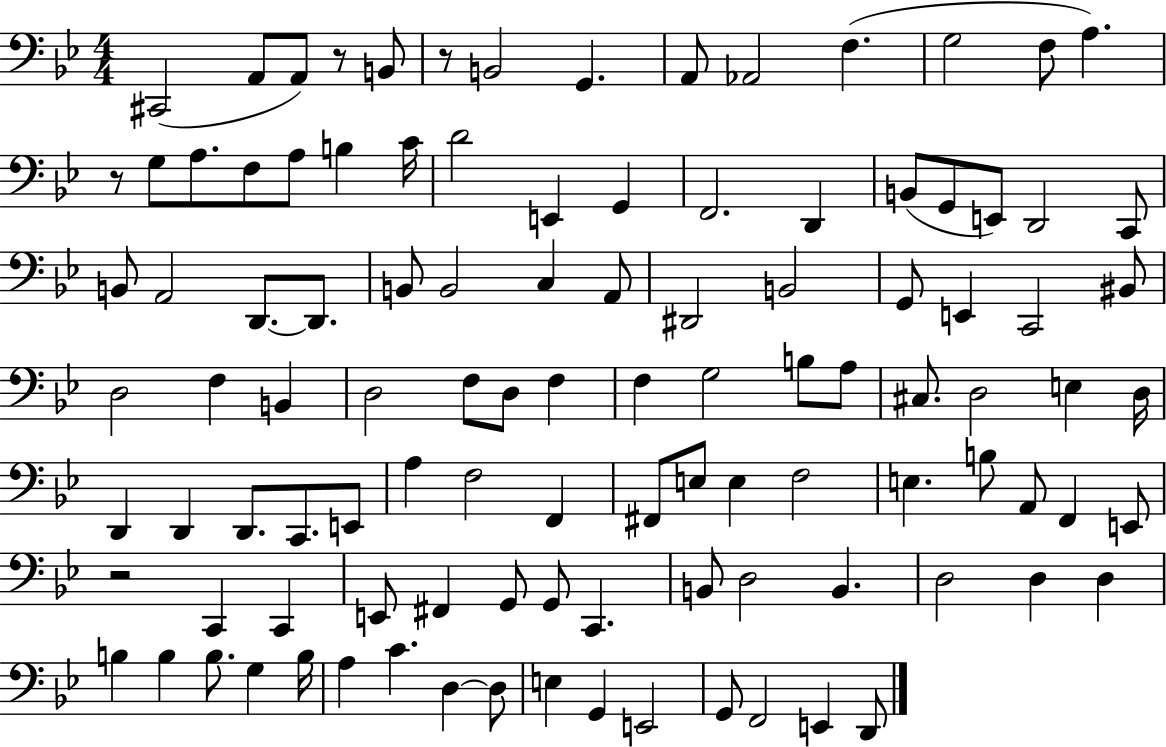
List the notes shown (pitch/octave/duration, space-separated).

C#2/h A2/e A2/e R/e B2/e R/e B2/h G2/q. A2/e Ab2/h F3/q. G3/h F3/e A3/q. R/e G3/e A3/e. F3/e A3/e B3/q C4/s D4/h E2/q G2/q F2/h. D2/q B2/e G2/e E2/e D2/h C2/e B2/e A2/h D2/e. D2/e. B2/e B2/h C3/q A2/e D#2/h B2/h G2/e E2/q C2/h B#2/e D3/h F3/q B2/q D3/h F3/e D3/e F3/q F3/q G3/h B3/e A3/e C#3/e. D3/h E3/q D3/s D2/q D2/q D2/e. C2/e. E2/e A3/q F3/h F2/q F#2/e E3/e E3/q F3/h E3/q. B3/e A2/e F2/q E2/e R/h C2/q C2/q E2/e F#2/q G2/e G2/e C2/q. B2/e D3/h B2/q. D3/h D3/q D3/q B3/q B3/q B3/e. G3/q B3/s A3/q C4/q. D3/q D3/e E3/q G2/q E2/h G2/e F2/h E2/q D2/e